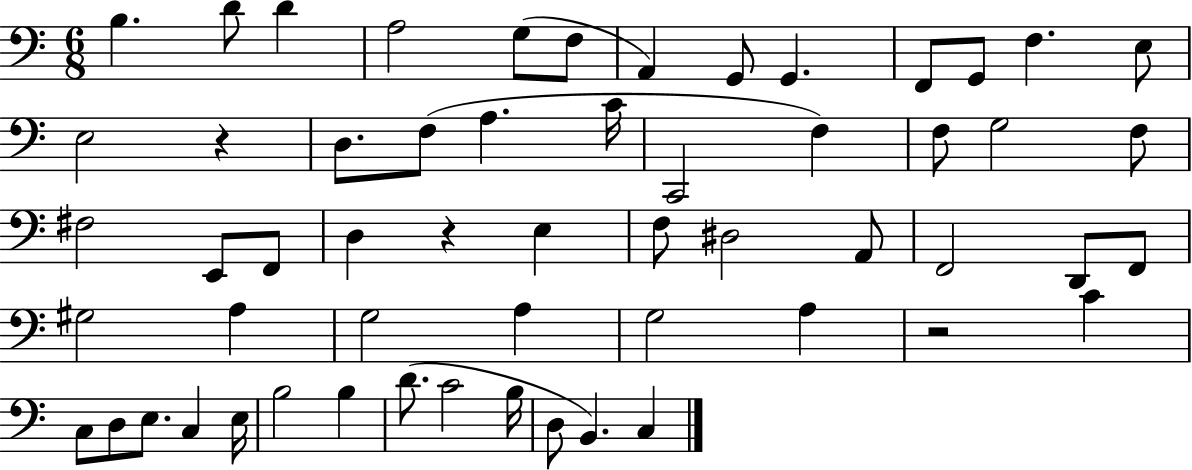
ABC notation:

X:1
T:
M:6/8
L:1/8
K:C clef=bass
B,3 D D2 | A,4 (G, F, | A,,2) G,, G,,3 | F,, G,, F,3 E, |
E,4 z2 | D,3/2 (F, A,3 C/2 | C,,4 F,2) | F, G,4 F, |
^F,4 E,, =F,, | D,2 z2 E,2 | F, ^D,4 A,, | F,,4 D,, F,, |
^G,4 A,2 | G,4 A,2 | G,4 A,2 | z4 C2 |
C, D, E,3/2 C,2 E,/2 | B,4 B,2 | (D3/2 C4 B,/2 | D, B,,3) C,2 |]